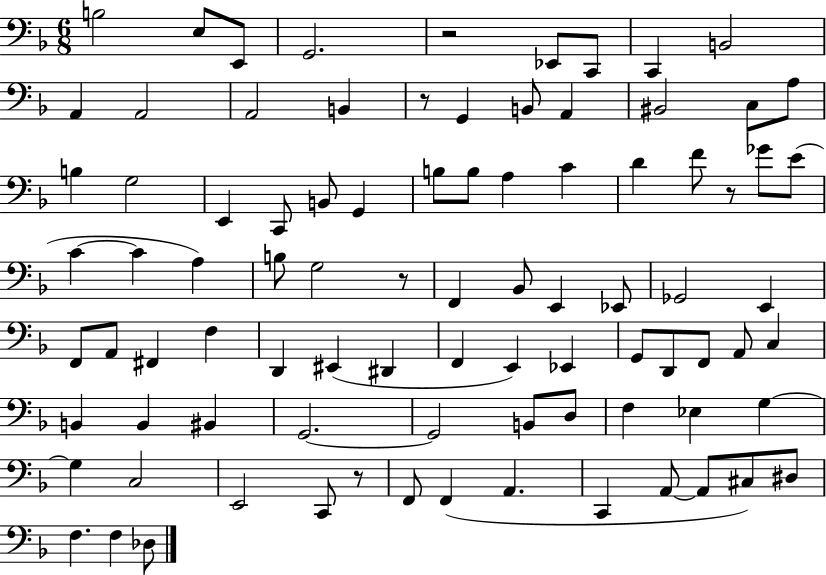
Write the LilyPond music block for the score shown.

{
  \clef bass
  \numericTimeSignature
  \time 6/8
  \key f \major
  b2 e8 e,8 | g,2. | r2 ees,8 c,8 | c,4 b,2 | \break a,4 a,2 | a,2 b,4 | r8 g,4 b,8 a,4 | bis,2 c8 a8 | \break b4 g2 | e,4 c,8 b,8 g,4 | b8 b8 a4 c'4 | d'4 f'8 r8 ges'8 e'8( | \break c'4~ c'4 a4) | b8 g2 r8 | f,4 bes,8 e,4 ees,8 | ges,2 e,4 | \break f,8 a,8 fis,4 f4 | d,4 eis,4( dis,4 | f,4 e,4) ees,4 | g,8 d,8 f,8 a,8 c4 | \break b,4 b,4 bis,4 | g,2.~ | g,2 b,8 d8 | f4 ees4 g4~ | \break g4 c2 | e,2 c,8 r8 | f,8 f,4( a,4. | c,4 a,8~ a,8 cis8) dis8 | \break f4. f4 des8 | \bar "|."
}